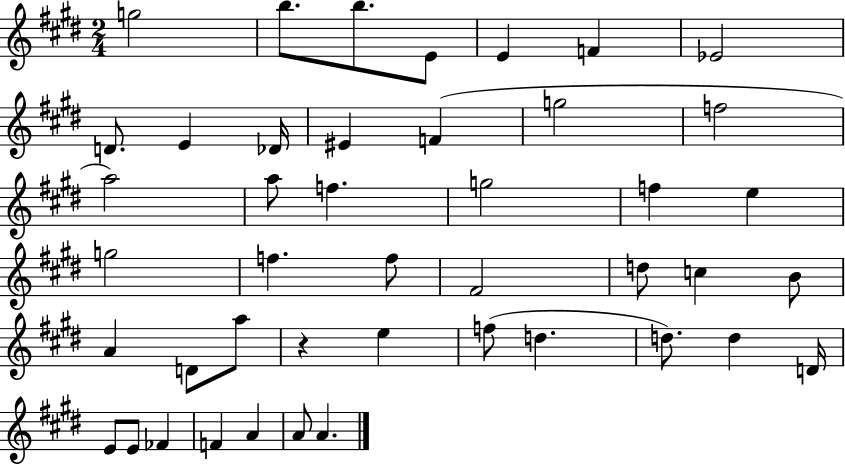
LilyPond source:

{
  \clef treble
  \numericTimeSignature
  \time 2/4
  \key e \major
  g''2 | b''8. b''8. e'8 | e'4 f'4 | ees'2 | \break d'8. e'4 des'16 | eis'4 f'4( | g''2 | f''2 | \break a''2) | a''8 f''4. | g''2 | f''4 e''4 | \break g''2 | f''4. f''8 | fis'2 | d''8 c''4 b'8 | \break a'4 d'8 a''8 | r4 e''4 | f''8( d''4. | d''8.) d''4 d'16 | \break e'8 e'8 fes'4 | f'4 a'4 | a'8 a'4. | \bar "|."
}